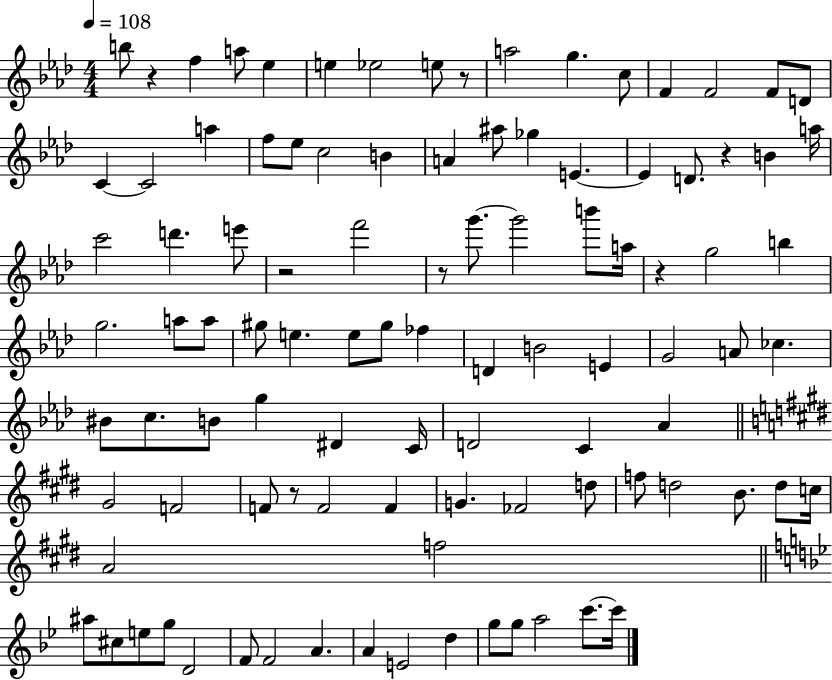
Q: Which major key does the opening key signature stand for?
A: Ab major